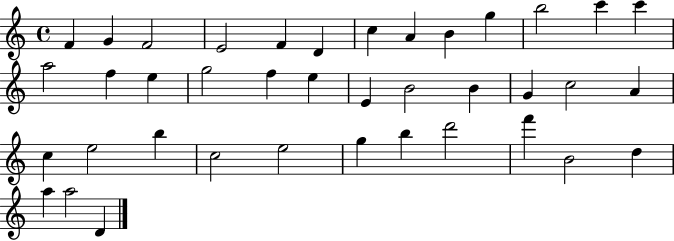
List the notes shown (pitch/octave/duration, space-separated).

F4/q G4/q F4/h E4/h F4/q D4/q C5/q A4/q B4/q G5/q B5/h C6/q C6/q A5/h F5/q E5/q G5/h F5/q E5/q E4/q B4/h B4/q G4/q C5/h A4/q C5/q E5/h B5/q C5/h E5/h G5/q B5/q D6/h F6/q B4/h D5/q A5/q A5/h D4/q